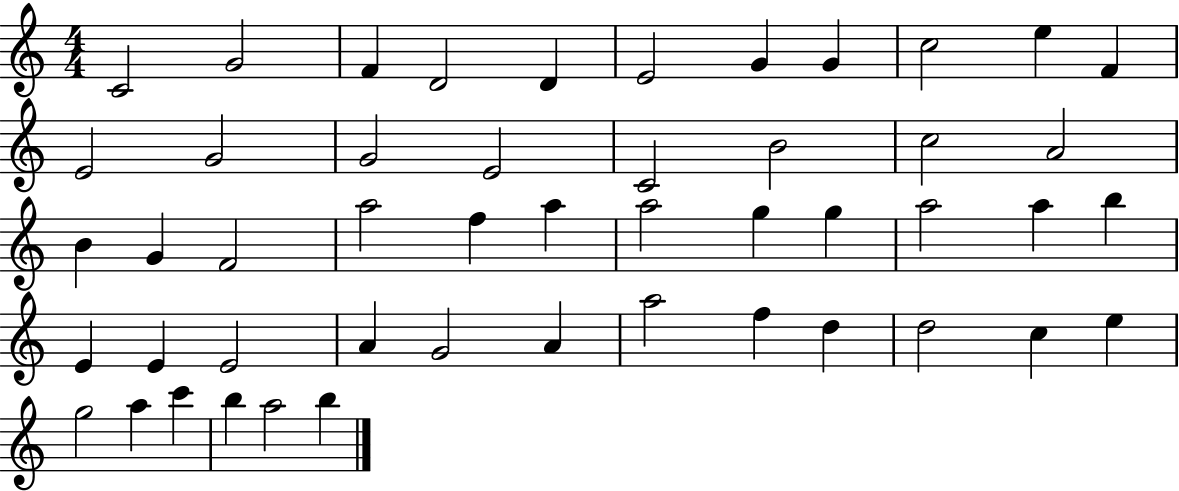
C4/h G4/h F4/q D4/h D4/q E4/h G4/q G4/q C5/h E5/q F4/q E4/h G4/h G4/h E4/h C4/h B4/h C5/h A4/h B4/q G4/q F4/h A5/h F5/q A5/q A5/h G5/q G5/q A5/h A5/q B5/q E4/q E4/q E4/h A4/q G4/h A4/q A5/h F5/q D5/q D5/h C5/q E5/q G5/h A5/q C6/q B5/q A5/h B5/q